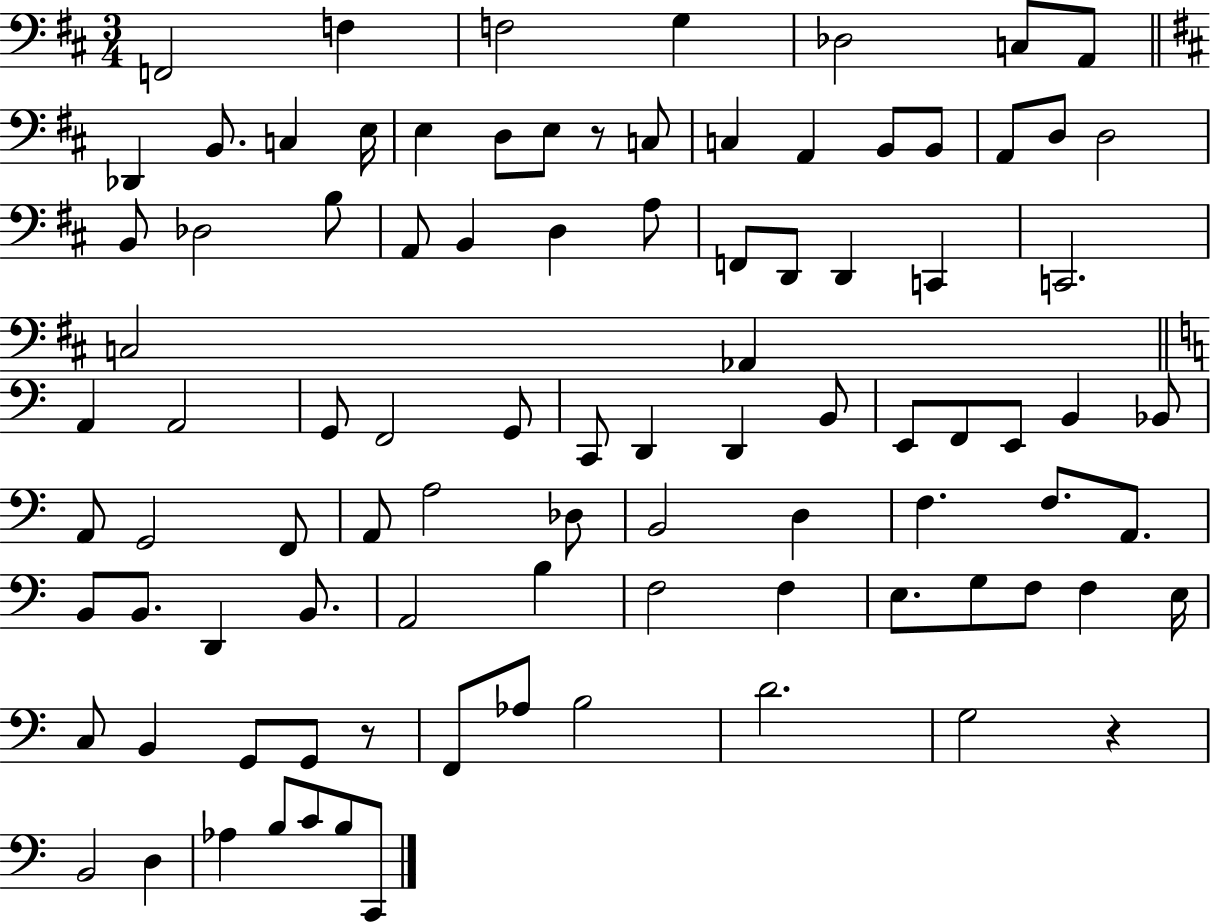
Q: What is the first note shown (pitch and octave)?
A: F2